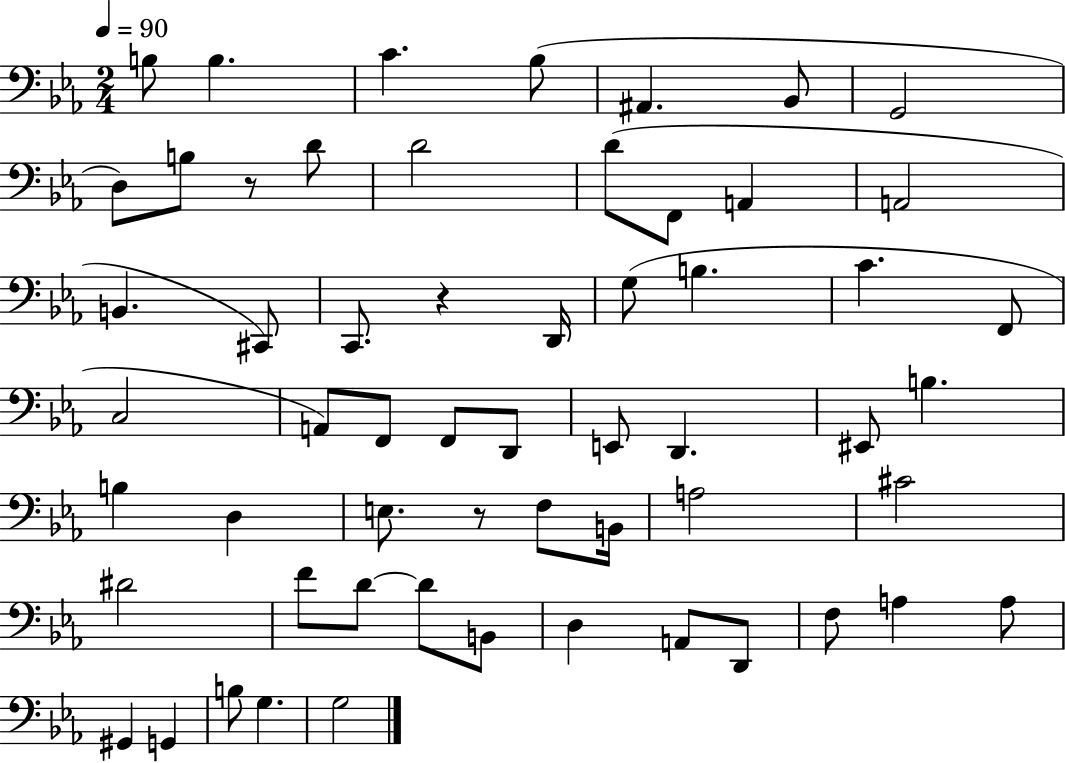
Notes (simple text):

B3/e B3/q. C4/q. Bb3/e A#2/q. Bb2/e G2/h D3/e B3/e R/e D4/e D4/h D4/e F2/e A2/q A2/h B2/q. C#2/e C2/e. R/q D2/s G3/e B3/q. C4/q. F2/e C3/h A2/e F2/e F2/e D2/e E2/e D2/q. E#2/e B3/q. B3/q D3/q E3/e. R/e F3/e B2/s A3/h C#4/h D#4/h F4/e D4/e D4/e B2/e D3/q A2/e D2/e F3/e A3/q A3/e G#2/q G2/q B3/e G3/q. G3/h